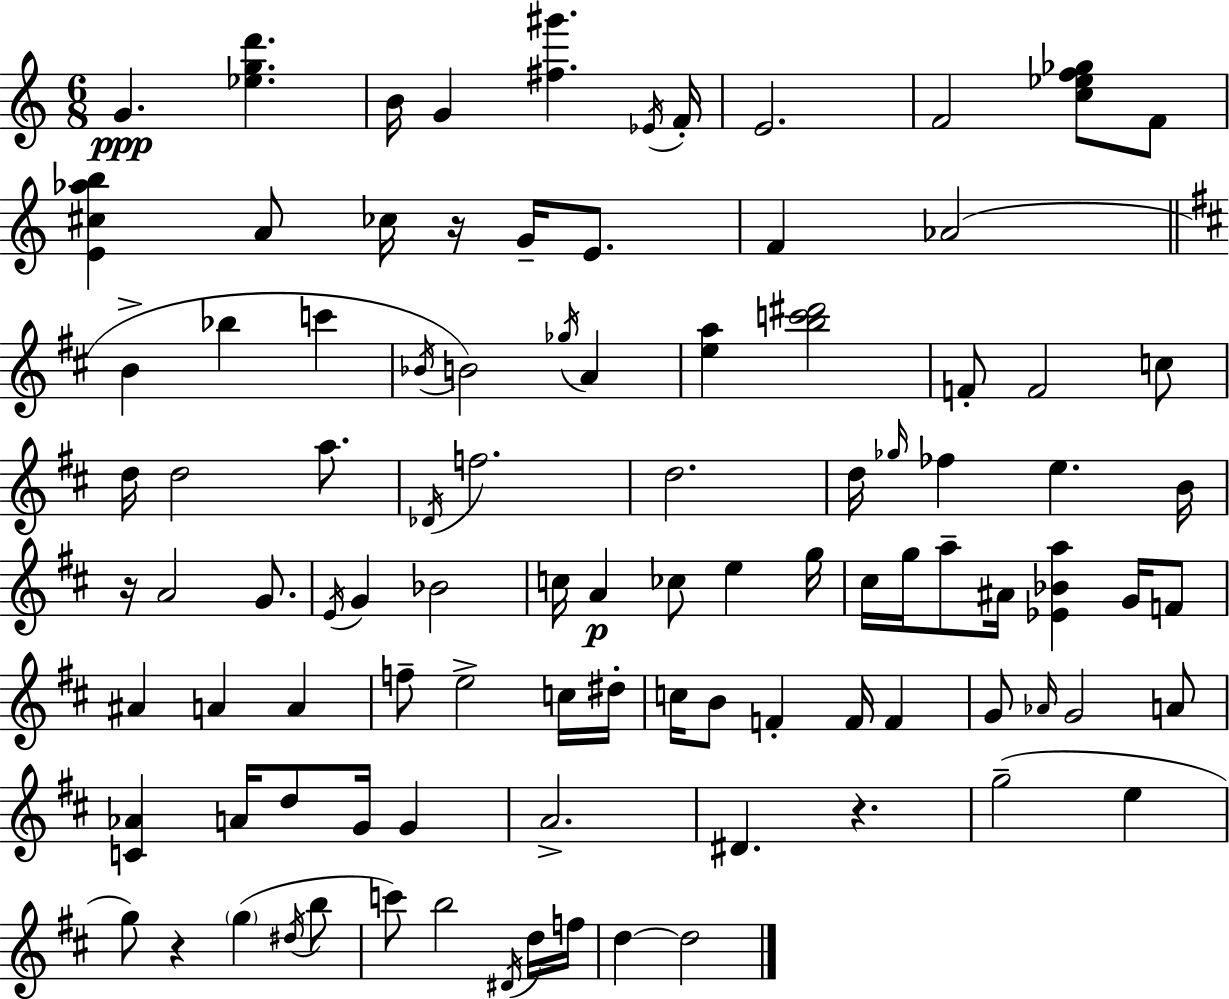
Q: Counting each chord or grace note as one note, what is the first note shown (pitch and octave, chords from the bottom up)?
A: G4